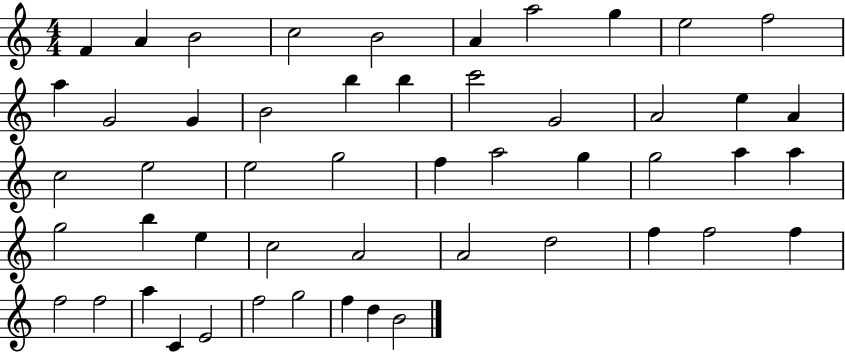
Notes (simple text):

F4/q A4/q B4/h C5/h B4/h A4/q A5/h G5/q E5/h F5/h A5/q G4/h G4/q B4/h B5/q B5/q C6/h G4/h A4/h E5/q A4/q C5/h E5/h E5/h G5/h F5/q A5/h G5/q G5/h A5/q A5/q G5/h B5/q E5/q C5/h A4/h A4/h D5/h F5/q F5/h F5/q F5/h F5/h A5/q C4/q E4/h F5/h G5/h F5/q D5/q B4/h